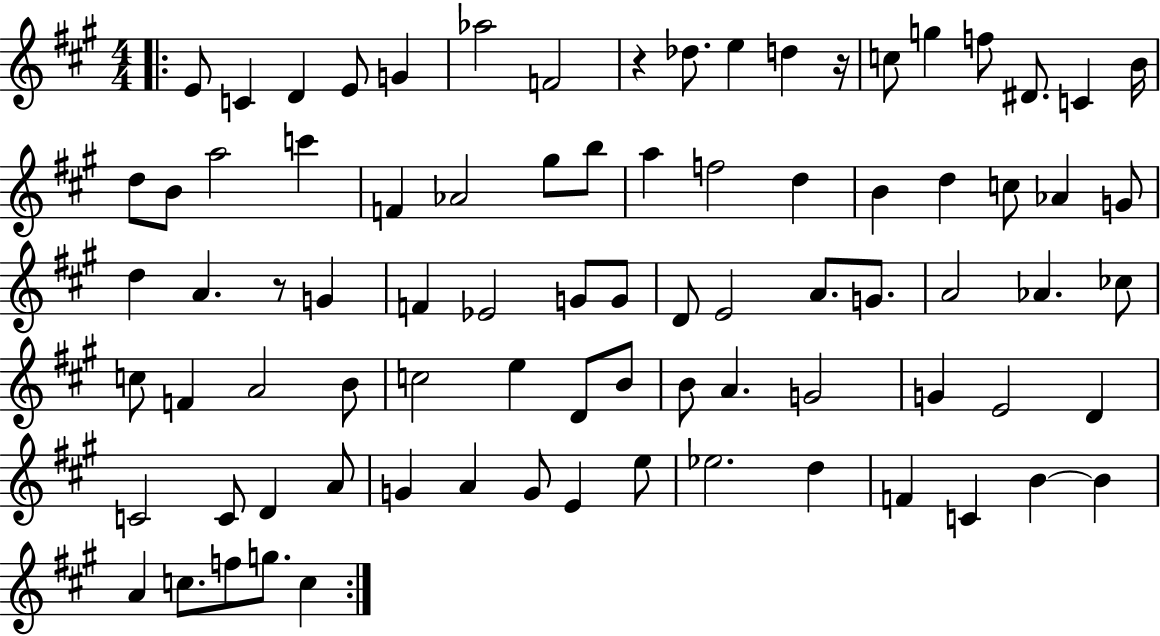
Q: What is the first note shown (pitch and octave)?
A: E4